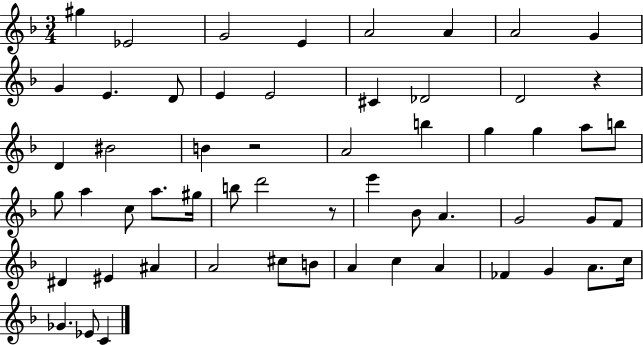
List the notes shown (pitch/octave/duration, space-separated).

G#5/q Eb4/h G4/h E4/q A4/h A4/q A4/h G4/q G4/q E4/q. D4/e E4/q E4/h C#4/q Db4/h D4/h R/q D4/q B#4/h B4/q R/h A4/h B5/q G5/q G5/q A5/e B5/e G5/e A5/q C5/e A5/e. G#5/s B5/e D6/h R/e E6/q Bb4/e A4/q. G4/h G4/e F4/e D#4/q E#4/q A#4/q A4/h C#5/e B4/e A4/q C5/q A4/q Fb4/q G4/q A4/e. C5/s Gb4/q. Eb4/e C4/q